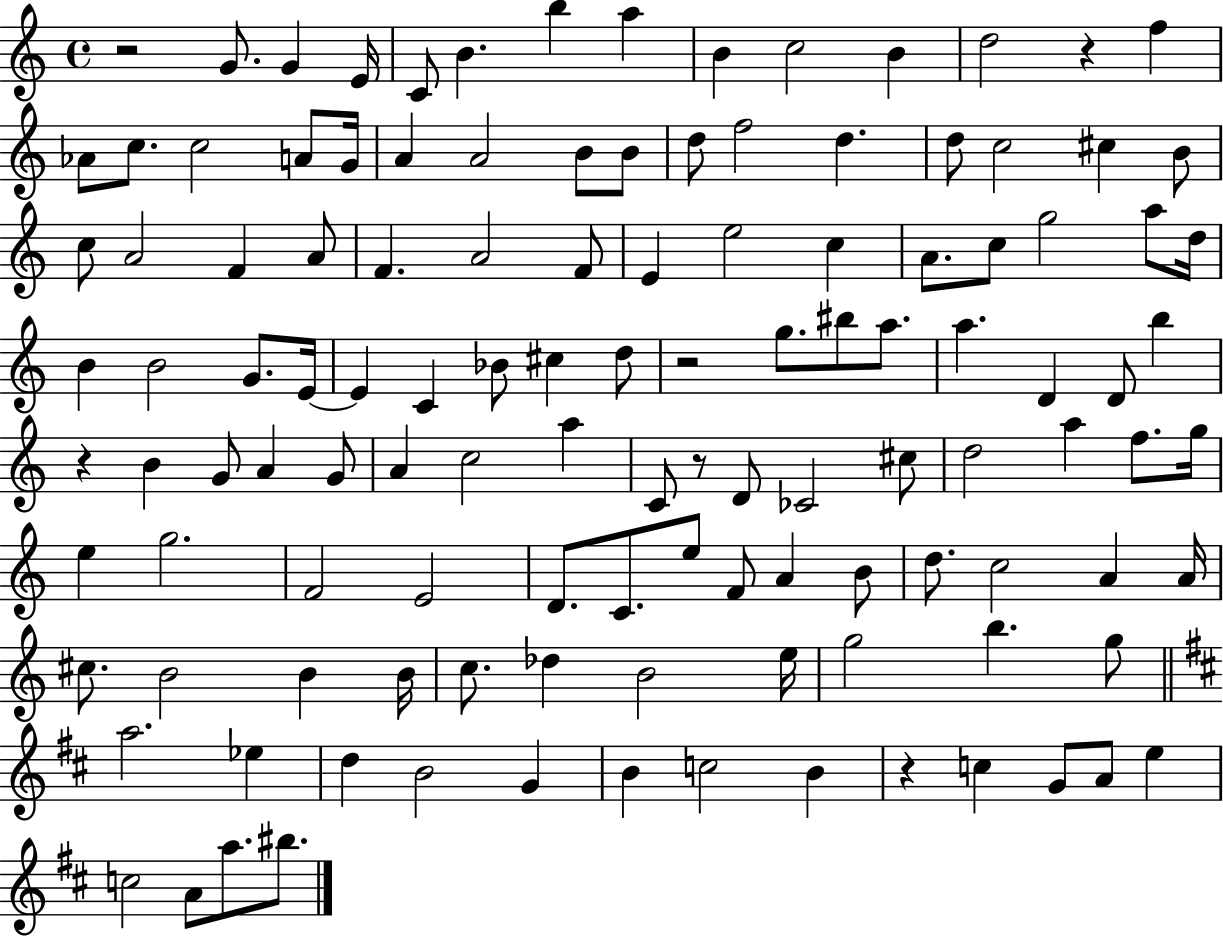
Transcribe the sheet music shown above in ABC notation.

X:1
T:
M:C
L:1/8
K:C
z4 G3/2 G2 E/2 | C B3 b2 a2 | B2 c4 B2 | d4 z2 f2 |
_A c3/2 c4 =A G/2 | A2 A4 B B | d f4 d3 | d c4 ^c2 B |
c A4 F2 A | F3 A4 F | E2 e4 c2 | A3/2 c g4 a d/2 |
B2 B4 G3/2 E/2- | E2 C2 _B ^c2 d | z4 g3/2 ^b a3/2 | a3 D2 D b2 |
z2 B2 G A2 G | A2 c4 a2 | C z D _C4 ^c | d4 a2 f3/2 g/2 |
e2 g6 | F4 E4 | D3/2 C3/2 e F A2 B | d3/2 c4 A2 A/2 |
^c3/2 B4 B2 B/2 | c3/2 _d2 B4 e/2 | g4 b3 g ||
K:Bm
a6 _e2 | d2 B4 G2 | B2 =c4 B2 | z2 =c2 G A e2 |
=c4 A a3/2 ^b3/2 |]